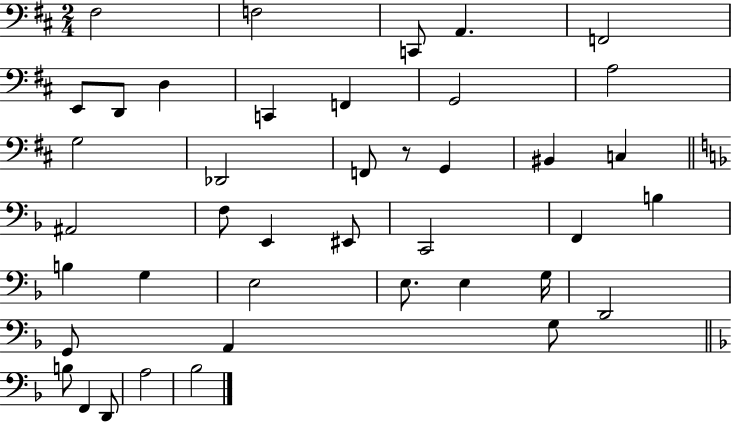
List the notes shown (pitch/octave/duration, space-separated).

F#3/h F3/h C2/e A2/q. F2/h E2/e D2/e D3/q C2/q F2/q G2/h A3/h G3/h Db2/h F2/e R/e G2/q B#2/q C3/q A#2/h F3/e E2/q E#2/e C2/h F2/q B3/q B3/q G3/q E3/h E3/e. E3/q G3/s D2/h G2/e A2/q G3/e B3/e F2/q D2/e A3/h Bb3/h